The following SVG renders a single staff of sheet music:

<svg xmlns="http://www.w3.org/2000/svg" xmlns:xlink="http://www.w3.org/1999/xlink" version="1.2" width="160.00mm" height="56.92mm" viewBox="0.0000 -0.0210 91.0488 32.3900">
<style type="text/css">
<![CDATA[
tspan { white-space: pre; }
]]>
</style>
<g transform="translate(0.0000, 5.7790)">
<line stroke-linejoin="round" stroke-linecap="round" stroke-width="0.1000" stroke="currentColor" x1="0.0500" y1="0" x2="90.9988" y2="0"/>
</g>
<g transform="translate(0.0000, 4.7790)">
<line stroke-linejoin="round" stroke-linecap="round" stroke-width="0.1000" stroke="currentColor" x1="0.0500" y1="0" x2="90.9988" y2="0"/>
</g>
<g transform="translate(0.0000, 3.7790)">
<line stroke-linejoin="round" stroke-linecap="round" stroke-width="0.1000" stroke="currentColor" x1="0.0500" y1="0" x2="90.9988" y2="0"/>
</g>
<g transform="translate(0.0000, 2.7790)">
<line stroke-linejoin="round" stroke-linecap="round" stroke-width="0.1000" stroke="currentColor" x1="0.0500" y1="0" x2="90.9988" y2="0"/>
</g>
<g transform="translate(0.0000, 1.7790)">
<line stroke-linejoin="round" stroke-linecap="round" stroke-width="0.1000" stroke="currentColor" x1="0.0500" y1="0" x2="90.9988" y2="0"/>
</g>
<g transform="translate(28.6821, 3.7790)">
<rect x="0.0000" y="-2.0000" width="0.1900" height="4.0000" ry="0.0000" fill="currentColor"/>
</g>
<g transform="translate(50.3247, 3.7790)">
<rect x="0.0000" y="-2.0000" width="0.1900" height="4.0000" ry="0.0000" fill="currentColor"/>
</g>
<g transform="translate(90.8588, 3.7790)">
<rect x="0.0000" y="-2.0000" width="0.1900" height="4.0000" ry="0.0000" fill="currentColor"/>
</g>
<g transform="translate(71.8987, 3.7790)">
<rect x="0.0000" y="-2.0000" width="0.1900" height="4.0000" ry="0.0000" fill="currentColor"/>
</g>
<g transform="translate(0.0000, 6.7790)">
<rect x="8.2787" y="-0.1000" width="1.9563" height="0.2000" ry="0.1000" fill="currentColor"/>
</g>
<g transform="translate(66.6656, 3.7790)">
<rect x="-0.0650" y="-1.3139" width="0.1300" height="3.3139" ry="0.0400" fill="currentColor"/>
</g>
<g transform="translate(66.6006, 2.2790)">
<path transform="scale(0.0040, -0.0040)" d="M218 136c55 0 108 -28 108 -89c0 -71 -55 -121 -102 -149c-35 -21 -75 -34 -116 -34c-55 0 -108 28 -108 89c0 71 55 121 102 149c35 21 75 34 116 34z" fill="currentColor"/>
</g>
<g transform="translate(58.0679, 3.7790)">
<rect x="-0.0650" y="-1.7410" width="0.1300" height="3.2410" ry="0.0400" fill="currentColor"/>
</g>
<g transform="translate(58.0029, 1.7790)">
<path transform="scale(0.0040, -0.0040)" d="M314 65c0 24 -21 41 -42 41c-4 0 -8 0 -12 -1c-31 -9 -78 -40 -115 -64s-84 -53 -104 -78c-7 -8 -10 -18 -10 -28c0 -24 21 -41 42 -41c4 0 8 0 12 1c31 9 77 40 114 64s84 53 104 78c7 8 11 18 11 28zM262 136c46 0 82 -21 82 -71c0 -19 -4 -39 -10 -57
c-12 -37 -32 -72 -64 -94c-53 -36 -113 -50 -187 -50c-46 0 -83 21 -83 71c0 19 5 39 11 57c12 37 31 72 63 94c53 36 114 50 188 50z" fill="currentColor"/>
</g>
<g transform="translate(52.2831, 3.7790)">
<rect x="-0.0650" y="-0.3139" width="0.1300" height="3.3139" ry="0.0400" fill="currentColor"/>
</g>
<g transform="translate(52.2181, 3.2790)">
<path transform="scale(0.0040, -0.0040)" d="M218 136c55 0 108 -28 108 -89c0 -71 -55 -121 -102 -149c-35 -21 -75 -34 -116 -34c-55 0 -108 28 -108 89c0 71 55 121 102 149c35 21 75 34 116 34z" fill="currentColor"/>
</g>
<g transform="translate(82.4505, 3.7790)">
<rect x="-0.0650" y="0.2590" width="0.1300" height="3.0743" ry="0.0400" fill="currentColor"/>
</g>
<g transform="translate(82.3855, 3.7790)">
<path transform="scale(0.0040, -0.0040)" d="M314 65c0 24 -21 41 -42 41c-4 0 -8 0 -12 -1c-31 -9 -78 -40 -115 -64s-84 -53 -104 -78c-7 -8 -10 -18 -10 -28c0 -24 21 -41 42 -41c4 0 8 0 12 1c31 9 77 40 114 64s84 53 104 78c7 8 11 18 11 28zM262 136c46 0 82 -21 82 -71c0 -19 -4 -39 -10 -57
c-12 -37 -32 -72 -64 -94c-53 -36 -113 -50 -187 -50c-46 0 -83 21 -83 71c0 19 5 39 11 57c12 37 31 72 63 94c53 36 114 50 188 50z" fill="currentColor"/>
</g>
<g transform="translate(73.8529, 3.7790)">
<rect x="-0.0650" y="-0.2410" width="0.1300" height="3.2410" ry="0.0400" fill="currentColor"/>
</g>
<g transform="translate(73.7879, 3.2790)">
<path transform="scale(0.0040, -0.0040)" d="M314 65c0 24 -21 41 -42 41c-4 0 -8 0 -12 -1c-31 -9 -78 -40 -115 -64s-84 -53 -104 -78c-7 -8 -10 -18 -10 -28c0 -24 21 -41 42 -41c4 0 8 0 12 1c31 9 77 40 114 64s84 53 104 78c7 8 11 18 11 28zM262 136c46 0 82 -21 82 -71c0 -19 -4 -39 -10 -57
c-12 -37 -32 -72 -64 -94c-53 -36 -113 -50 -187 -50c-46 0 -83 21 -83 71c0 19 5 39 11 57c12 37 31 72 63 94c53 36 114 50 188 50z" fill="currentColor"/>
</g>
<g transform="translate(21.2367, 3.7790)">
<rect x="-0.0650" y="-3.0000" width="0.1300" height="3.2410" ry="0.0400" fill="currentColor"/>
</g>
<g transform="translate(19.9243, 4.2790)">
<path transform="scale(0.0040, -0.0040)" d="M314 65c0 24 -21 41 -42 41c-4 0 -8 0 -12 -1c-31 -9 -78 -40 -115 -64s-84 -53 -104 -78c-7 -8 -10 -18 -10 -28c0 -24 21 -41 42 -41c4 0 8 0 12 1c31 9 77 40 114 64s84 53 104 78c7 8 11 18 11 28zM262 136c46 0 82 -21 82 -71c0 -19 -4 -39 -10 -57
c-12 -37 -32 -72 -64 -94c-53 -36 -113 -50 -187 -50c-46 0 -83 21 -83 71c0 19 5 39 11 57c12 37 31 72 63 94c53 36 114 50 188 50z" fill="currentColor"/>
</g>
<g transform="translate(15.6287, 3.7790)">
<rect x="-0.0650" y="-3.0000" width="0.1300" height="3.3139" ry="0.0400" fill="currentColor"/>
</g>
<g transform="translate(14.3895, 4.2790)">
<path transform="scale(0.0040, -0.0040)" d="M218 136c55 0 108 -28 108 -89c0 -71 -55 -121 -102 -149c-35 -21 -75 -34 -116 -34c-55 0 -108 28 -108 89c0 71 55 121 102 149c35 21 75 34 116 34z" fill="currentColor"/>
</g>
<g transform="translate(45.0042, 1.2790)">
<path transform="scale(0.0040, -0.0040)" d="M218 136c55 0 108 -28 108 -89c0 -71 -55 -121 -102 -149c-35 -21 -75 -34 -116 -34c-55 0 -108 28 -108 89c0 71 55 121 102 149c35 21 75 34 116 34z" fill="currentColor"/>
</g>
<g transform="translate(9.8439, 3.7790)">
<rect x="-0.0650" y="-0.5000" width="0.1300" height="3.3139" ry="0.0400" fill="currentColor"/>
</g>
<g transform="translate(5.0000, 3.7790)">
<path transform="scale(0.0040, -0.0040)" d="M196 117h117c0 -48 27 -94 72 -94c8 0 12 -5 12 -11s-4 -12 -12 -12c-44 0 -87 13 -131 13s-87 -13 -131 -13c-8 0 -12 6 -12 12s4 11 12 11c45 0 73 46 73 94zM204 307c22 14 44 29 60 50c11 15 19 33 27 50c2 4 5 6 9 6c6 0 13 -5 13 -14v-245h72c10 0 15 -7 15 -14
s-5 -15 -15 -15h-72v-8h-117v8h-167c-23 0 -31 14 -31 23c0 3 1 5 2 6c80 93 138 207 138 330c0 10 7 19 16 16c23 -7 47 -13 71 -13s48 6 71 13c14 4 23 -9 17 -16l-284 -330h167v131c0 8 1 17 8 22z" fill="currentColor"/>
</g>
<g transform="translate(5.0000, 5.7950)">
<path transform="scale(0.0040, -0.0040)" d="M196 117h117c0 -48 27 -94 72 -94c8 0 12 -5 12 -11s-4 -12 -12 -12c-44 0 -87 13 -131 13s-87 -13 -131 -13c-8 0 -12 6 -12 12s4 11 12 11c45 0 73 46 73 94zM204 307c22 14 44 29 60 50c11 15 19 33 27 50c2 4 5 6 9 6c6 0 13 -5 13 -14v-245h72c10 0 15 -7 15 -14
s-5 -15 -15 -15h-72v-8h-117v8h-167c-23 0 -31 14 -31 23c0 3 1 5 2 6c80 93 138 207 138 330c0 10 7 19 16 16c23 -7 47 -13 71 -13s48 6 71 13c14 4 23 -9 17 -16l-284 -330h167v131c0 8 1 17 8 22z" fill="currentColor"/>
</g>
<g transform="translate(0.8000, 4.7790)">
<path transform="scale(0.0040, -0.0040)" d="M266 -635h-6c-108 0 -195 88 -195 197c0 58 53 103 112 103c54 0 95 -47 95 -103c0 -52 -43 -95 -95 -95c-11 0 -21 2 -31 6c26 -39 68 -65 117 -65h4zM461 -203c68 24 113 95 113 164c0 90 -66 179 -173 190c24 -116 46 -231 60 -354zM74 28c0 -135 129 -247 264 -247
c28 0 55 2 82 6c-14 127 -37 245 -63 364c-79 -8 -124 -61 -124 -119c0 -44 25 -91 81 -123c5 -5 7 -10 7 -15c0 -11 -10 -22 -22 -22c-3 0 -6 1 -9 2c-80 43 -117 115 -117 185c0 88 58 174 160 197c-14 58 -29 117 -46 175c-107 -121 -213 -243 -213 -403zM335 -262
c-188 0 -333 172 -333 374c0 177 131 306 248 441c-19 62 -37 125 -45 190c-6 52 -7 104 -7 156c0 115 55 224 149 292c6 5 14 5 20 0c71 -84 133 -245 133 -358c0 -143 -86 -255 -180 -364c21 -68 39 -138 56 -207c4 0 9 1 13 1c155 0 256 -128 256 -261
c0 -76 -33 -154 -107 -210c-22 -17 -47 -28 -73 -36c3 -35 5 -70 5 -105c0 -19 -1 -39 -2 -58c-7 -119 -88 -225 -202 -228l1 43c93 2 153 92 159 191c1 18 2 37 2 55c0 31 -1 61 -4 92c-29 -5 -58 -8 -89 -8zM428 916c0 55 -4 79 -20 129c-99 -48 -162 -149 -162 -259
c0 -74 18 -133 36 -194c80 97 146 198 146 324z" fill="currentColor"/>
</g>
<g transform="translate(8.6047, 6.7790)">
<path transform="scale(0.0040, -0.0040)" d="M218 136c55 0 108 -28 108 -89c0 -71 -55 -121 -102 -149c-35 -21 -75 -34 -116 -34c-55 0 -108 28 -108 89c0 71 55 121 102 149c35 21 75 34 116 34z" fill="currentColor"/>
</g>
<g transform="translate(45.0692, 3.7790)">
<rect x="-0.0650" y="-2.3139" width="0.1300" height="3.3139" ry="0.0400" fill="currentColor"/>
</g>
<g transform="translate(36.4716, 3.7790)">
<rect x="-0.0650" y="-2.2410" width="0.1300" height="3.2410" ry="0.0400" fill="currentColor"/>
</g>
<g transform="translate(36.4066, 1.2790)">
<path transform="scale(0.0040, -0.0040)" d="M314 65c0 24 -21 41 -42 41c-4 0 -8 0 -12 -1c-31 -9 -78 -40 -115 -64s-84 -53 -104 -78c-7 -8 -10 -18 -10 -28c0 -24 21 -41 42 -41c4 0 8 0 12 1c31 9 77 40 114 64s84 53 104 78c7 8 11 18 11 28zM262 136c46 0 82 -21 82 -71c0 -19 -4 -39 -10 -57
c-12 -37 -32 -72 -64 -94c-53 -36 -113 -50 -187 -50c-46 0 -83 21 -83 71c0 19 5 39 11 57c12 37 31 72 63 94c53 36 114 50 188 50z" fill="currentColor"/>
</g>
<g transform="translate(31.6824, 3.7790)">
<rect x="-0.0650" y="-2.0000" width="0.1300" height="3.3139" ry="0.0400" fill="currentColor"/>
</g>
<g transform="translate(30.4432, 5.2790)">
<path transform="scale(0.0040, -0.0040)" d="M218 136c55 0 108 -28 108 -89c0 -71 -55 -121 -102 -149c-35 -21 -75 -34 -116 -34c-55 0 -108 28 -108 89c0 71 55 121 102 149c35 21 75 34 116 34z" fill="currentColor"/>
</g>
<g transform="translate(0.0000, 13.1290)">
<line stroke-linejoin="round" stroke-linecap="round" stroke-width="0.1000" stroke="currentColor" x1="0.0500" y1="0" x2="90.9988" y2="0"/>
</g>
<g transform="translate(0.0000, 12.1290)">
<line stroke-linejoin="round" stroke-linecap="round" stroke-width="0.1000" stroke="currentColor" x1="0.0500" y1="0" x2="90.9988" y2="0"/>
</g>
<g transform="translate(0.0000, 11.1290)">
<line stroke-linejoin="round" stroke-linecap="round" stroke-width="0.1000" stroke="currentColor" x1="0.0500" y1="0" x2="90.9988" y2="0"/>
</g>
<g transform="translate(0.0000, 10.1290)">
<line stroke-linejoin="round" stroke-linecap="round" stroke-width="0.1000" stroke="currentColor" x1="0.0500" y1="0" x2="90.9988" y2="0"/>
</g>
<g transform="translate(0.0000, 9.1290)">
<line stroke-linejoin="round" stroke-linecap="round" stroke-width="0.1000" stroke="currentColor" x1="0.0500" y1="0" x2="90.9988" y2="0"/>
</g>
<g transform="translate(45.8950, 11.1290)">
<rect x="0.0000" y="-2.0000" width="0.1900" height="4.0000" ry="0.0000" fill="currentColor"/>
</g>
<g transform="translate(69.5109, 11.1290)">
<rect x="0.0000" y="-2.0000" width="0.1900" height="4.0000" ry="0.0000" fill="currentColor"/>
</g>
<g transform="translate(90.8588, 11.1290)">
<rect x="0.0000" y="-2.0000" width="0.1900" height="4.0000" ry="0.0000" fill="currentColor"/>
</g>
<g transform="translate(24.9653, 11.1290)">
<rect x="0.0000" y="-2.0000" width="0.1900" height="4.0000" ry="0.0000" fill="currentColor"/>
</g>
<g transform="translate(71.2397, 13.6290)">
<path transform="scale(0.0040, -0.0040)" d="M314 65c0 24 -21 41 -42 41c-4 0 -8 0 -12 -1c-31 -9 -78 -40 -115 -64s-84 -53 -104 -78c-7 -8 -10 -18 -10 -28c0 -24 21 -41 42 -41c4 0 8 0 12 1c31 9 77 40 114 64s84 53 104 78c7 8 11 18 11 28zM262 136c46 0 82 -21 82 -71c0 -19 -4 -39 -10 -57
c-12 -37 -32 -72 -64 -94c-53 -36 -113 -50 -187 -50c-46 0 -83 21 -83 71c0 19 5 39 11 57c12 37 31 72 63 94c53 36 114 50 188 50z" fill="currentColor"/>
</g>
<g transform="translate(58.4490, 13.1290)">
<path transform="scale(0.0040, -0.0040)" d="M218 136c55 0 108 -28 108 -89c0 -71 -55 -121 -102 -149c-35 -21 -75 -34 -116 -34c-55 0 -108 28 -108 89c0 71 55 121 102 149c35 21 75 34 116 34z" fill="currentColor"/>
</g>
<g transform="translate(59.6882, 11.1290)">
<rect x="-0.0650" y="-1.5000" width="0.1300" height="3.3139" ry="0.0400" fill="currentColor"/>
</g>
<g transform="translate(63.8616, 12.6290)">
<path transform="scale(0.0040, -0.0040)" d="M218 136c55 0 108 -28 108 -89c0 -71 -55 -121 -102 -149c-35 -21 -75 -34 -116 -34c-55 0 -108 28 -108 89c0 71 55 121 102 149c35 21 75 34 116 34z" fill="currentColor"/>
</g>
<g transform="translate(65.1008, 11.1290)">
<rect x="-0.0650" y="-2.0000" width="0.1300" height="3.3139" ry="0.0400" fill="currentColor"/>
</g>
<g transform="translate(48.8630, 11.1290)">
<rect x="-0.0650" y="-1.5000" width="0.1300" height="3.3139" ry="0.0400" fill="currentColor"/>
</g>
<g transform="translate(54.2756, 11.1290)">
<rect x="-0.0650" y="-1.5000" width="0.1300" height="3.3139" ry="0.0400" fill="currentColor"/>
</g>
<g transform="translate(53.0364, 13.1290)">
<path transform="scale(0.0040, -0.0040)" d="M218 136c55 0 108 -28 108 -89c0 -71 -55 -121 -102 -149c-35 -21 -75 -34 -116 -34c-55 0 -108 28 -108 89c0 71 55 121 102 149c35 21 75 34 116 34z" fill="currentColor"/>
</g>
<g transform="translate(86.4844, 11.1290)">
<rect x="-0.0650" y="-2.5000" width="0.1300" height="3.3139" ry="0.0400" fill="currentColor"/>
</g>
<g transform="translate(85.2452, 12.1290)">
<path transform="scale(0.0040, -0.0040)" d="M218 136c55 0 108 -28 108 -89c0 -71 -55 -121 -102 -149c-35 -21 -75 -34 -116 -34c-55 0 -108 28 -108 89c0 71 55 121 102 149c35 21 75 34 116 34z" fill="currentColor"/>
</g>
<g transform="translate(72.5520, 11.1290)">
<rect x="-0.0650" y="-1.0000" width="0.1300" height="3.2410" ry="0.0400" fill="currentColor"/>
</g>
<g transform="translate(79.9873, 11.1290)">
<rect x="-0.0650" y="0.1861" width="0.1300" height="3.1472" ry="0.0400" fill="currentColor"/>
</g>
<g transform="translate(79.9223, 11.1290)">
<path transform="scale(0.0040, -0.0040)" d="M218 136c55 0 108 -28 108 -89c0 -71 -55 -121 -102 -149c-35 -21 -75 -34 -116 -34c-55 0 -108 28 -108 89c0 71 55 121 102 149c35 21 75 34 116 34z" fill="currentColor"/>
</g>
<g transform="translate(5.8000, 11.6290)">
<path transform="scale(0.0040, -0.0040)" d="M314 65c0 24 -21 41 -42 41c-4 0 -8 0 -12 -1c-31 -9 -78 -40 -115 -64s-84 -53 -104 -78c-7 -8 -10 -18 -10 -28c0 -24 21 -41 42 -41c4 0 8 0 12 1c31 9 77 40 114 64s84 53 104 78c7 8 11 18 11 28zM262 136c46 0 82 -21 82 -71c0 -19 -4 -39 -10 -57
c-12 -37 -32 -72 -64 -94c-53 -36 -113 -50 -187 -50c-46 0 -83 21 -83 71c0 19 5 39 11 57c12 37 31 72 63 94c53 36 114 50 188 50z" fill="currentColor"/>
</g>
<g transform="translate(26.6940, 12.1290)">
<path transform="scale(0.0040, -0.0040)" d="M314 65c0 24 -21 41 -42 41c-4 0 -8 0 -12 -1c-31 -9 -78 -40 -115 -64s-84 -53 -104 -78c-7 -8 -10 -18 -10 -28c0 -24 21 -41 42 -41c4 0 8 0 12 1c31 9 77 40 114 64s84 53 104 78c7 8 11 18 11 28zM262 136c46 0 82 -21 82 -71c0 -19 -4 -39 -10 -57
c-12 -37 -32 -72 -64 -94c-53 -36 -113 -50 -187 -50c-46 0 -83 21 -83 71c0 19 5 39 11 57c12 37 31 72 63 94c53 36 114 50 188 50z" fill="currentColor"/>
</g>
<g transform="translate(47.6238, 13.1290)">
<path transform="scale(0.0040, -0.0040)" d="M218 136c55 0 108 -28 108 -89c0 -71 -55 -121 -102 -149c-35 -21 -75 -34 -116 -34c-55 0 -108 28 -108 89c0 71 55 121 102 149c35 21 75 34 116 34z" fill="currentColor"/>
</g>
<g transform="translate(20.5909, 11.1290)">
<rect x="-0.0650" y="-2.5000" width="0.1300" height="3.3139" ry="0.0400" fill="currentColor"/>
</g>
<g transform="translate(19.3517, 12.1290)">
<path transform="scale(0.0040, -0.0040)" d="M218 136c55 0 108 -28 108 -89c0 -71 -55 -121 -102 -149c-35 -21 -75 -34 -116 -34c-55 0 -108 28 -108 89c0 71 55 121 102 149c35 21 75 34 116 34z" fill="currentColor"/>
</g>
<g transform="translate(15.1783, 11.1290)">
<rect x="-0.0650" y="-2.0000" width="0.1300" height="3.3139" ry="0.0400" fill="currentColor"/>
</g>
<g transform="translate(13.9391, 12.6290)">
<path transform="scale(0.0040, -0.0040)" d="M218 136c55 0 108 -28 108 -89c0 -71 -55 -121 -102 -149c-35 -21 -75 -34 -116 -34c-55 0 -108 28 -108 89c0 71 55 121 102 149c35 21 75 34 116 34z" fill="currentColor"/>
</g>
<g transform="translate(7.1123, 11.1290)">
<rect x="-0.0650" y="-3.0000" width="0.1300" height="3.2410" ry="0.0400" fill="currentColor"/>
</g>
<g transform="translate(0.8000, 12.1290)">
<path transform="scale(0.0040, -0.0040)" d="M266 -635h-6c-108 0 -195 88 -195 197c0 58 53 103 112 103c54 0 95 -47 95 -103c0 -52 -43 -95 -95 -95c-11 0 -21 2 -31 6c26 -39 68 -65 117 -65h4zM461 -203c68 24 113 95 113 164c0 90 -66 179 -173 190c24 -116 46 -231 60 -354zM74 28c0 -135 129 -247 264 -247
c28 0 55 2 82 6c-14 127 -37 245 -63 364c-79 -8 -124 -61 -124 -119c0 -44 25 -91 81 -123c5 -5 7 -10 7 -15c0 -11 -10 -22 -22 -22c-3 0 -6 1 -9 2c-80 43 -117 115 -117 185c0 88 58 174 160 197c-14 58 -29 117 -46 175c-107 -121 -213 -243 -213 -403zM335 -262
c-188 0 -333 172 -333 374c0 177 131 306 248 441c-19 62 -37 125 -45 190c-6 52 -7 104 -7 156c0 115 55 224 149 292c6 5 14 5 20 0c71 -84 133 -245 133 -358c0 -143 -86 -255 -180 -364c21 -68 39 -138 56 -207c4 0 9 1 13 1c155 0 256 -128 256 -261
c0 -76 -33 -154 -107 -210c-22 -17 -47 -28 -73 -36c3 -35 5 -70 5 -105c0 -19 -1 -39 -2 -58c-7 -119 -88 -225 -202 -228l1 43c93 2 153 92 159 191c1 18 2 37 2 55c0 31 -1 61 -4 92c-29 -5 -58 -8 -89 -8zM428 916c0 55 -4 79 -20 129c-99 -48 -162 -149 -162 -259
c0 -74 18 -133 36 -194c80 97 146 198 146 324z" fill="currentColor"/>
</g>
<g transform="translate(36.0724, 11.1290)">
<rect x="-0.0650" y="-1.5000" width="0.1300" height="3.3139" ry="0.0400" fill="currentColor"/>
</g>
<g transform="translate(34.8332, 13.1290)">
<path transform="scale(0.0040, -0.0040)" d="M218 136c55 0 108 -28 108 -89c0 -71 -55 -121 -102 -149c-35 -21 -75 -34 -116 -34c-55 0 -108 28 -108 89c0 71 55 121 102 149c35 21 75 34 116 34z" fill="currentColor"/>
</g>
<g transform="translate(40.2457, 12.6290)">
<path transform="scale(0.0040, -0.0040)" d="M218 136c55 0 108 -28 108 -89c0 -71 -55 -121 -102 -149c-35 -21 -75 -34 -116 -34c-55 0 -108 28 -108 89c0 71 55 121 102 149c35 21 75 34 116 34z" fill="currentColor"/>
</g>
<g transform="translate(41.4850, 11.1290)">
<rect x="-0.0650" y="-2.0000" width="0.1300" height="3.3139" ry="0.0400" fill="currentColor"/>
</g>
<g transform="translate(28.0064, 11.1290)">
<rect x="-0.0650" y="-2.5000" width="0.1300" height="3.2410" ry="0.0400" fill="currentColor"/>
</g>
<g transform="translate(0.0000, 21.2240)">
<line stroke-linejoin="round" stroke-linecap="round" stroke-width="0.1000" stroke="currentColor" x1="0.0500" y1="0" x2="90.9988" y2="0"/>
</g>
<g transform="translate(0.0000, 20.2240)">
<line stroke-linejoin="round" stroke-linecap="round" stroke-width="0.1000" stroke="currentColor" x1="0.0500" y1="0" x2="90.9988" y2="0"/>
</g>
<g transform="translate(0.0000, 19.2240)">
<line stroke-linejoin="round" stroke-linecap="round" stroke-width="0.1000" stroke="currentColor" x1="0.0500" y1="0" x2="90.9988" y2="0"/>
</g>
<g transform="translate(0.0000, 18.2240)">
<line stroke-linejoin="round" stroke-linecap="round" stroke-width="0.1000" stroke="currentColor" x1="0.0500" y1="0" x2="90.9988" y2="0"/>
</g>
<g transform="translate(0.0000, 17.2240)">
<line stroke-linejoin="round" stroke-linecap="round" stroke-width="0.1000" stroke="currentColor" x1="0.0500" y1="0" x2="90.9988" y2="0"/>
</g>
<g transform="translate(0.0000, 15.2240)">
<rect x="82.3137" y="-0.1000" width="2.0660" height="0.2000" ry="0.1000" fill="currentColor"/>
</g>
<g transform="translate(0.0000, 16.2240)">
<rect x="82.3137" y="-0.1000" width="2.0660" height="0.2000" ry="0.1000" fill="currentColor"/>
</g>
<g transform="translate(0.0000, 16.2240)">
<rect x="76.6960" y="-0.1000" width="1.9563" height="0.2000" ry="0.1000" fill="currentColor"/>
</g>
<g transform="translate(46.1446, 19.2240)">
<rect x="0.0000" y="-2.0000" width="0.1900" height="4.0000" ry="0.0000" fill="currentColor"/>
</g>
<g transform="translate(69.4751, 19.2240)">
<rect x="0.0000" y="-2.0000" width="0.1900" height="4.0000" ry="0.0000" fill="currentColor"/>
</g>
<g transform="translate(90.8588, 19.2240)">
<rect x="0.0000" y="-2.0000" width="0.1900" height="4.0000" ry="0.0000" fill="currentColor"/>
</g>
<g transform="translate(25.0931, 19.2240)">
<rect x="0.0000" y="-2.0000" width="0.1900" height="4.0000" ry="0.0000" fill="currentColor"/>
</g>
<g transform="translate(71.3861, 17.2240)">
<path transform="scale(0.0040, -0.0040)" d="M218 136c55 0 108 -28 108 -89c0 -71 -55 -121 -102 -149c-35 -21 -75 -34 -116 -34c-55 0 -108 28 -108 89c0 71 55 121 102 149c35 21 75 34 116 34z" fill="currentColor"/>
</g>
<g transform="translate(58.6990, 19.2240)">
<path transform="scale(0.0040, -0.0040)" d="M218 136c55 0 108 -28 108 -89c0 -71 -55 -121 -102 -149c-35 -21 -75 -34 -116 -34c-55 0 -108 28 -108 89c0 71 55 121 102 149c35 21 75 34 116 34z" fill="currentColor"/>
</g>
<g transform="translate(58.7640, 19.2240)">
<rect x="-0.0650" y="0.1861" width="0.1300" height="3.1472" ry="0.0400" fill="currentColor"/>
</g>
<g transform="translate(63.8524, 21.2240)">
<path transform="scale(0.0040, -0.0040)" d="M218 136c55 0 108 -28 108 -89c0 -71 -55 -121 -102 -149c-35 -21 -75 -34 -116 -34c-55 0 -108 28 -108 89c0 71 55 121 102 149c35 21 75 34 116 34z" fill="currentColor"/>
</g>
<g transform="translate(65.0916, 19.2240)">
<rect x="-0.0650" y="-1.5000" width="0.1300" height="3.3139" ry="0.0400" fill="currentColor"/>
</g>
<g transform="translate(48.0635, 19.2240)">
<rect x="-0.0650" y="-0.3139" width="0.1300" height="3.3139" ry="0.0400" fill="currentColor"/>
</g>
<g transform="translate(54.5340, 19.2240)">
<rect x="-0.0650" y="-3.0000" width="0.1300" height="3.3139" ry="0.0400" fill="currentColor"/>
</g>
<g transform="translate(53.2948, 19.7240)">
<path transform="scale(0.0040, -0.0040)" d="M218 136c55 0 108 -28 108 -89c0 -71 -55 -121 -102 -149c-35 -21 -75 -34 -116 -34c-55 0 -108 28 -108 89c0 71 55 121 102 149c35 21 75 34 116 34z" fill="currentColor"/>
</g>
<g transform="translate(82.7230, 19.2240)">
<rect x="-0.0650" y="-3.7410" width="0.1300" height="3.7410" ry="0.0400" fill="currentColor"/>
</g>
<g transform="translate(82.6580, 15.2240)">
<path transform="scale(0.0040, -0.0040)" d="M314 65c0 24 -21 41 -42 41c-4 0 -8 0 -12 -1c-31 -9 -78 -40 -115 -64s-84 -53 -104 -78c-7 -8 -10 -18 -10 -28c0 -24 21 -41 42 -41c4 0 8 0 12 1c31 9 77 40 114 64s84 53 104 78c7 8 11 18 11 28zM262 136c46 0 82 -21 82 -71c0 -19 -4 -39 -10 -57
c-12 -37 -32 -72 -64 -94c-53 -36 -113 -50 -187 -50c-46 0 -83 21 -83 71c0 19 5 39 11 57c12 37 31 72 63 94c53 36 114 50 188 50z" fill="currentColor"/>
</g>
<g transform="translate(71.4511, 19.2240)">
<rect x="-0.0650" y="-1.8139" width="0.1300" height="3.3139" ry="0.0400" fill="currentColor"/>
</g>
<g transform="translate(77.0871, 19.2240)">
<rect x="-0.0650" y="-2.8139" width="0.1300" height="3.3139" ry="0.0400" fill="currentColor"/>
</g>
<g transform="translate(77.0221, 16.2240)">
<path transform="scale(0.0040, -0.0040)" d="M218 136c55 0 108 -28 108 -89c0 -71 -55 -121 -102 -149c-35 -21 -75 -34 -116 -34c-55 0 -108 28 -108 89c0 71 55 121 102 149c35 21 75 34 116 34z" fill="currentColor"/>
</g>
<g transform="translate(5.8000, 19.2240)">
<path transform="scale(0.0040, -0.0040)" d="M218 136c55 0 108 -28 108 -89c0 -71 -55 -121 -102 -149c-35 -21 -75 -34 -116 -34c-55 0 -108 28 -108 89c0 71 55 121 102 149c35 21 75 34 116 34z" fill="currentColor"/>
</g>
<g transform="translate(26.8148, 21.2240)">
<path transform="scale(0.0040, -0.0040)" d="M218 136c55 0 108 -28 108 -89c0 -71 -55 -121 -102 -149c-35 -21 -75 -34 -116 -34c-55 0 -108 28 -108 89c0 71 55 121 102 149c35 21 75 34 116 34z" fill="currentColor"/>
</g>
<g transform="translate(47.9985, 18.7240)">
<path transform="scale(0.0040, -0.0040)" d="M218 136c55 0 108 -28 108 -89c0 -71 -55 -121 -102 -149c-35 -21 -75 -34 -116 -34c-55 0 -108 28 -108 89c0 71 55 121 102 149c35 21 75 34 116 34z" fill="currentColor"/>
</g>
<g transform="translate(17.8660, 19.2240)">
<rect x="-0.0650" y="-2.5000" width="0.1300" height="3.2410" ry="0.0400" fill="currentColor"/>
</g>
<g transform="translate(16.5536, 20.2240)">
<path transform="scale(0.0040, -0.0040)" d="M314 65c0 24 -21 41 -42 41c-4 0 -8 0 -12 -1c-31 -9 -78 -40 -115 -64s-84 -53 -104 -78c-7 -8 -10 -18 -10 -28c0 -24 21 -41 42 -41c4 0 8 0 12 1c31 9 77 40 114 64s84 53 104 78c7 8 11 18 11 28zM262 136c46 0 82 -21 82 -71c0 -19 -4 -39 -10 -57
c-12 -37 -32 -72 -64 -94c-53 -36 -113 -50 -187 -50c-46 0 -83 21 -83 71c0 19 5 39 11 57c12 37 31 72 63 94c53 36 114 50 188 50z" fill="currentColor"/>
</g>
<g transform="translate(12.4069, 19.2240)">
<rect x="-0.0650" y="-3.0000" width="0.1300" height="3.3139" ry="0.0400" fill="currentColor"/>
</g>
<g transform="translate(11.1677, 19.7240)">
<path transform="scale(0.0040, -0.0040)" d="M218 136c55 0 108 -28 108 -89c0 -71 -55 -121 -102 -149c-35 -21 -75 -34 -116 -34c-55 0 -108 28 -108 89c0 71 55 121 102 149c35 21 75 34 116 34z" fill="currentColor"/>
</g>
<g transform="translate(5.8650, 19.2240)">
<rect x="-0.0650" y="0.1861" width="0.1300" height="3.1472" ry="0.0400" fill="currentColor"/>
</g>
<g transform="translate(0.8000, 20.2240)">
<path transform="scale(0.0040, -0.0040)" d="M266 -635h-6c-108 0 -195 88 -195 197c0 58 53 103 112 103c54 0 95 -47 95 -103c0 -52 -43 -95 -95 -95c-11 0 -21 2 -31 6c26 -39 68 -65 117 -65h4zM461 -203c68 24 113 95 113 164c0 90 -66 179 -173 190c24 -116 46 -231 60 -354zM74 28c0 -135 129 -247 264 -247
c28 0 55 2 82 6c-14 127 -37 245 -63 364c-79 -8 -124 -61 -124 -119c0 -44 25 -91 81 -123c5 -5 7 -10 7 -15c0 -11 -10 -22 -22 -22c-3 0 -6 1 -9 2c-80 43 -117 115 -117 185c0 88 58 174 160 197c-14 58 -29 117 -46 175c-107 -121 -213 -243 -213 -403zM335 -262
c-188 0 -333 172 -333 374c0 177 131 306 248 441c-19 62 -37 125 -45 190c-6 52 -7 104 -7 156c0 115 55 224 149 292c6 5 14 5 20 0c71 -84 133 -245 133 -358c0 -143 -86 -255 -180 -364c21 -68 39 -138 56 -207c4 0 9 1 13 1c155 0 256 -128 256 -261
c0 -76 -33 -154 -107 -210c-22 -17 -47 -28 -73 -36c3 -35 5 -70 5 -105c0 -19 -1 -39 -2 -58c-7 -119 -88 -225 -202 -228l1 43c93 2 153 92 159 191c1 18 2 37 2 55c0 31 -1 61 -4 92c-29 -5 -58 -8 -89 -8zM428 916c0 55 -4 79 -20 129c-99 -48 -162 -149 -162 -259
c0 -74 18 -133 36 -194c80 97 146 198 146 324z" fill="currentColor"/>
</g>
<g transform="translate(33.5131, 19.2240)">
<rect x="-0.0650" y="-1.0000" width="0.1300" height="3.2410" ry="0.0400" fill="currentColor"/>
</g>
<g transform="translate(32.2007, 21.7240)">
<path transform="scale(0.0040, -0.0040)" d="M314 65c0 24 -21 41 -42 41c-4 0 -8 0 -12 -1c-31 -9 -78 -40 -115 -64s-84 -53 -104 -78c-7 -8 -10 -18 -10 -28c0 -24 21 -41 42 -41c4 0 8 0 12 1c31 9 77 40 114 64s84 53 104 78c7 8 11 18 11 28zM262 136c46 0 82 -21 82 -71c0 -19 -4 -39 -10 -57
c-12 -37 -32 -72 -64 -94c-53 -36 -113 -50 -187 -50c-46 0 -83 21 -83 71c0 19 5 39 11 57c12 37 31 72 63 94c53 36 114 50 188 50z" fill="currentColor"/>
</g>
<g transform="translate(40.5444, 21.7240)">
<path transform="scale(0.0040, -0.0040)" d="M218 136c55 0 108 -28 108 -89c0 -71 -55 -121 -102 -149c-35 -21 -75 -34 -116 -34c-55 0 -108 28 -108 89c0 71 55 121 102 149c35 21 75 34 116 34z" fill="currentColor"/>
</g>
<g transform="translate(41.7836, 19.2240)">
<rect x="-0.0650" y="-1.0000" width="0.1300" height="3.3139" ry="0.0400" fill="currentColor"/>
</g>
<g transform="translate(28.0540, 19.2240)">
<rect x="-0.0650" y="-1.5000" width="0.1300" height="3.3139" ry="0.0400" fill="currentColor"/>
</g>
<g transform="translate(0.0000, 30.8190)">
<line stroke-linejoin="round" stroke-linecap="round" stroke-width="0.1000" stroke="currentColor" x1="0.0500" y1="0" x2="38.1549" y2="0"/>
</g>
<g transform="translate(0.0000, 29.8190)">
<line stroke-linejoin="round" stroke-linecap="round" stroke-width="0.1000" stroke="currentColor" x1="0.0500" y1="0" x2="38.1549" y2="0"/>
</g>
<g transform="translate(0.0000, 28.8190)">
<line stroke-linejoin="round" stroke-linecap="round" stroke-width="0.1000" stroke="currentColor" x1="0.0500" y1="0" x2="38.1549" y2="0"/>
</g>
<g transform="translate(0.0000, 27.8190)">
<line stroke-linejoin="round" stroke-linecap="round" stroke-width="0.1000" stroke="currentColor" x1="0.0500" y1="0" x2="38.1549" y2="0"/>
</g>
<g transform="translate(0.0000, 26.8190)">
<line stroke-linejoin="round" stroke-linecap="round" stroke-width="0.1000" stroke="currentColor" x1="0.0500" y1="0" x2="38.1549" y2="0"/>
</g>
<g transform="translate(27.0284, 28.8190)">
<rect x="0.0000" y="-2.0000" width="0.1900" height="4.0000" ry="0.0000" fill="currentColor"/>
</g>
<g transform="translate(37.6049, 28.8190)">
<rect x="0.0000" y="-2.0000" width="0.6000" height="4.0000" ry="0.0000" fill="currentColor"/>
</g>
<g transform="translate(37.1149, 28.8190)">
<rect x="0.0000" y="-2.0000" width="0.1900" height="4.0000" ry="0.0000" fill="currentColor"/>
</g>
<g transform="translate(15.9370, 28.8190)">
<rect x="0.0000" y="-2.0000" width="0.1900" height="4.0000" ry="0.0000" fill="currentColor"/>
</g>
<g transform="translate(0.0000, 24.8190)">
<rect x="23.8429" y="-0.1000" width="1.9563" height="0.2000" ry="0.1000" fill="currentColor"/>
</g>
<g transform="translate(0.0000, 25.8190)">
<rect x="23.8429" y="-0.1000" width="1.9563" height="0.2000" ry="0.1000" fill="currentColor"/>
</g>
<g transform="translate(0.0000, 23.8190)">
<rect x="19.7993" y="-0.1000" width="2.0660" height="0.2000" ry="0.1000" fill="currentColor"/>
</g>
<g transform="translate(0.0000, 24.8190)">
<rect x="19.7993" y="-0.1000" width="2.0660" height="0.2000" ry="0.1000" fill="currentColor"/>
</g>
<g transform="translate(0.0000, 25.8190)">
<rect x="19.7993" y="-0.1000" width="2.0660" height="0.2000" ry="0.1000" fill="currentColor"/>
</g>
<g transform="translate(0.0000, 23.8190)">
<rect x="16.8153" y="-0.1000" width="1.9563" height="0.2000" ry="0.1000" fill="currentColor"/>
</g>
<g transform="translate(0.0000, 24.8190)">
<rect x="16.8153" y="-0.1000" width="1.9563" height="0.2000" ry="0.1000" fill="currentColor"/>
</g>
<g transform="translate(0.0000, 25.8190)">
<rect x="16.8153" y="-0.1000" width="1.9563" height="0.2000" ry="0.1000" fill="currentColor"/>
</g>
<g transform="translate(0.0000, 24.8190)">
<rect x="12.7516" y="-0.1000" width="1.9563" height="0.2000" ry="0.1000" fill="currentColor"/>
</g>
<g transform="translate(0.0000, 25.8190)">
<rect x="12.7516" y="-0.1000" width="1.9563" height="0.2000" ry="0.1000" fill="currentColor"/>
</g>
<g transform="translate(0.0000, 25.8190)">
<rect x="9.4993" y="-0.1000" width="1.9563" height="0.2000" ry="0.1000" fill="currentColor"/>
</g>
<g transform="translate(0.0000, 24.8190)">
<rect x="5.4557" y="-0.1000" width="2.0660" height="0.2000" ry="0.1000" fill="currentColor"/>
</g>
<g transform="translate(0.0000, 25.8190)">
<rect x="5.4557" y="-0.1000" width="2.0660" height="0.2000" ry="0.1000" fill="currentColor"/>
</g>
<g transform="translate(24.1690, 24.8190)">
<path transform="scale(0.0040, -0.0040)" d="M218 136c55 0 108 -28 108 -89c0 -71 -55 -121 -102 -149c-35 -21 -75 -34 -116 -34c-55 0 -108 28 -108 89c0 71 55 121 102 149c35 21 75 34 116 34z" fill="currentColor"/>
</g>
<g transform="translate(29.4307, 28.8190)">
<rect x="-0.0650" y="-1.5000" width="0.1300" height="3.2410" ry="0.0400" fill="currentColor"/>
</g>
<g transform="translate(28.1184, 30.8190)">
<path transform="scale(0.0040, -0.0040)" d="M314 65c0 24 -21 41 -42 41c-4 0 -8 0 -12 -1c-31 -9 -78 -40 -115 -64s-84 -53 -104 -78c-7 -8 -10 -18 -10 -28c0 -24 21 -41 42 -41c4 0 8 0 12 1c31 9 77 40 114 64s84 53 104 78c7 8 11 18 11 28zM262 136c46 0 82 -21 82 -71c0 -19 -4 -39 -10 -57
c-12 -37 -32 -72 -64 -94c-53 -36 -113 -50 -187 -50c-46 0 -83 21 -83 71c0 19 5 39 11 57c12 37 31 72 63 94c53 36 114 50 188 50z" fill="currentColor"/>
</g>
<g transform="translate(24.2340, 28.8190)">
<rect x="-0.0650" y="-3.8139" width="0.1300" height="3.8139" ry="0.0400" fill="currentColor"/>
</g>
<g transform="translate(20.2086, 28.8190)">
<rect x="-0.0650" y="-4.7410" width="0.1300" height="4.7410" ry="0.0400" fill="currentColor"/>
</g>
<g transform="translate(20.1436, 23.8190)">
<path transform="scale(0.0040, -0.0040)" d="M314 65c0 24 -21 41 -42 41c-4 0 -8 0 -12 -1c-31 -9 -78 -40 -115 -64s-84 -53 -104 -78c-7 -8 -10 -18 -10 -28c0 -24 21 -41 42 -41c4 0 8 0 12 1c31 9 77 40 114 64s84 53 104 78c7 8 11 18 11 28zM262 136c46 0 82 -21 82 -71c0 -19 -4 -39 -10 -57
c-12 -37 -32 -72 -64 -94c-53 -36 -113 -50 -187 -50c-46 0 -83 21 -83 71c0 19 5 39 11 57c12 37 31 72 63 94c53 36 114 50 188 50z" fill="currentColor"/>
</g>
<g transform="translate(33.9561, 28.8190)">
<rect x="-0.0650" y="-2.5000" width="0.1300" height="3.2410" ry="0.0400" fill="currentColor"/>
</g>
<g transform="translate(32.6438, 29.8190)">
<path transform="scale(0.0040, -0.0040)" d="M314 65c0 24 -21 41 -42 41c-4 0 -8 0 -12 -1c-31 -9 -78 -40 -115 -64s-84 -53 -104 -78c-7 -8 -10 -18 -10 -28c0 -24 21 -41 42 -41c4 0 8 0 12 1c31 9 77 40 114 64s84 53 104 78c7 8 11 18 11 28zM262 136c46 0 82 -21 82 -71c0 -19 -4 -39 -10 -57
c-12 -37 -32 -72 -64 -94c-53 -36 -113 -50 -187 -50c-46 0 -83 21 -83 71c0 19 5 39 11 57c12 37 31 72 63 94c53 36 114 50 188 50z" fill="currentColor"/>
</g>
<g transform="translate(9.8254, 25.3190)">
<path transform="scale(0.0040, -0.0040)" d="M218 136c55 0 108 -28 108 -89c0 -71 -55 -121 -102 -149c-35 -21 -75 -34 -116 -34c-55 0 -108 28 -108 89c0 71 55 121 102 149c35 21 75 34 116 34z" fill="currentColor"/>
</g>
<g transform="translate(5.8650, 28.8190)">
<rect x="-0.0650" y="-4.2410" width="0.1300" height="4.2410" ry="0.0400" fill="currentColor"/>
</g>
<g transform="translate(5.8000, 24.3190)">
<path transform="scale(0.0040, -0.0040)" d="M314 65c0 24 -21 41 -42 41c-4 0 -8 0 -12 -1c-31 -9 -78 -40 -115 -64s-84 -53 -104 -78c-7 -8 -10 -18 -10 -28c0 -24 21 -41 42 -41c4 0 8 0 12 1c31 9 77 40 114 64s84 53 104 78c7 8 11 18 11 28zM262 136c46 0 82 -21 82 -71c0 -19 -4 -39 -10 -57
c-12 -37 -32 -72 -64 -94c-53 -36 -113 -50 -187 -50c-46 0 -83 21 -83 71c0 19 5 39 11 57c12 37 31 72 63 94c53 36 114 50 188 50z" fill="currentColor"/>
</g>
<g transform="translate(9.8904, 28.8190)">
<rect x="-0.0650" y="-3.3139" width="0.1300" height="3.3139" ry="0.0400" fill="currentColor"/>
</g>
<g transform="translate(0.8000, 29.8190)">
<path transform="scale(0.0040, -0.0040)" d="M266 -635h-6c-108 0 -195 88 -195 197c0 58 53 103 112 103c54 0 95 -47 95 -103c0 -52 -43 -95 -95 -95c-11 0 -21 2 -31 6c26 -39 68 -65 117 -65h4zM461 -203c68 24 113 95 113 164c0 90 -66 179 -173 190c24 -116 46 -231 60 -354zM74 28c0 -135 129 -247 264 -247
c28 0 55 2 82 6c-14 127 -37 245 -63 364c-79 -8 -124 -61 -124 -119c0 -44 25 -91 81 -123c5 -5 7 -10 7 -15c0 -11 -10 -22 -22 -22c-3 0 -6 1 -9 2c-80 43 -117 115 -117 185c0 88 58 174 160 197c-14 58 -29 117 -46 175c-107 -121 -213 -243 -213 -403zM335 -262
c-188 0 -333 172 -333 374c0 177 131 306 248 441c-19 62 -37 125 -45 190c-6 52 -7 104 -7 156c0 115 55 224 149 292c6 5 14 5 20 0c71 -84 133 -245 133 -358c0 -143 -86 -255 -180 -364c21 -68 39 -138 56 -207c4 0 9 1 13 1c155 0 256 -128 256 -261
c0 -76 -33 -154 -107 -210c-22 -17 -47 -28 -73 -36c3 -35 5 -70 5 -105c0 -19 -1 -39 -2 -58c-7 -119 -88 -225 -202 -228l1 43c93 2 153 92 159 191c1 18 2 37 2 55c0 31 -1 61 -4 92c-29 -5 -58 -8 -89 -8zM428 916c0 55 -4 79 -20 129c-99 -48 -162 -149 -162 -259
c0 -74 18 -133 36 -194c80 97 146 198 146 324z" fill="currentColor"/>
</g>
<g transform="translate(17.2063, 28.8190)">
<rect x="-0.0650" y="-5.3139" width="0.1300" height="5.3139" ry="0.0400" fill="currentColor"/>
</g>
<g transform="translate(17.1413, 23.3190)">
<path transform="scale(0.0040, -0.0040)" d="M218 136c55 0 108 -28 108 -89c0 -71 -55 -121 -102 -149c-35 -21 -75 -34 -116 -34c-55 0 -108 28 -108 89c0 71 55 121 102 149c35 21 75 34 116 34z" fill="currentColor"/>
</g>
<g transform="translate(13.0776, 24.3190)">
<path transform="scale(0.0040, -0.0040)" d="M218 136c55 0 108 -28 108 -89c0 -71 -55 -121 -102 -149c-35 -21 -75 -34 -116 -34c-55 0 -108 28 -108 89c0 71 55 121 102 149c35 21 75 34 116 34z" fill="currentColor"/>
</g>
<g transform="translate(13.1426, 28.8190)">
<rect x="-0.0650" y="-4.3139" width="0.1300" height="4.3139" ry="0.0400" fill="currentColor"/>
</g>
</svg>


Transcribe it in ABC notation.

X:1
T:
M:4/4
L:1/8
K:C
C2 A2 A4 | F2 g4 g2 | c2 f4 e2 | c4 B4 |
A4 F2 G2 | G4 E2 F2 | E2 E2 E2 F2 | D4 B2 G2 |
B2 A2 G4 | E2 D4 D2 | c2 A2 B2 E2 | f2 a2 c'4 |
d'4 b2 d'2 | f'2 e'4 c'2 | E4 G4 |]